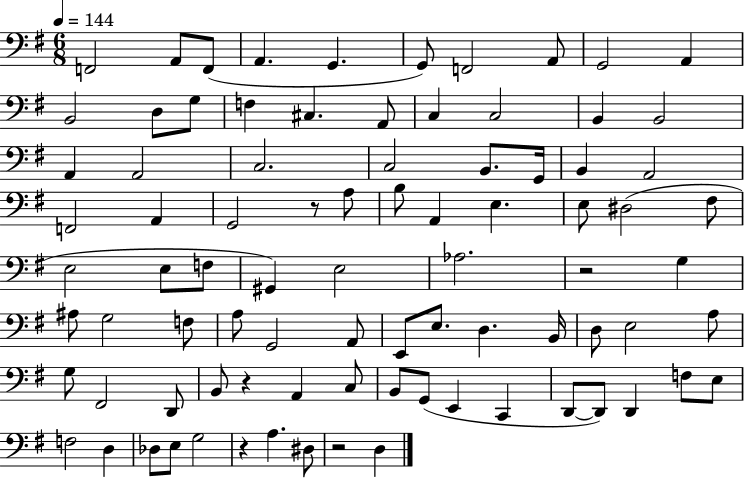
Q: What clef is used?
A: bass